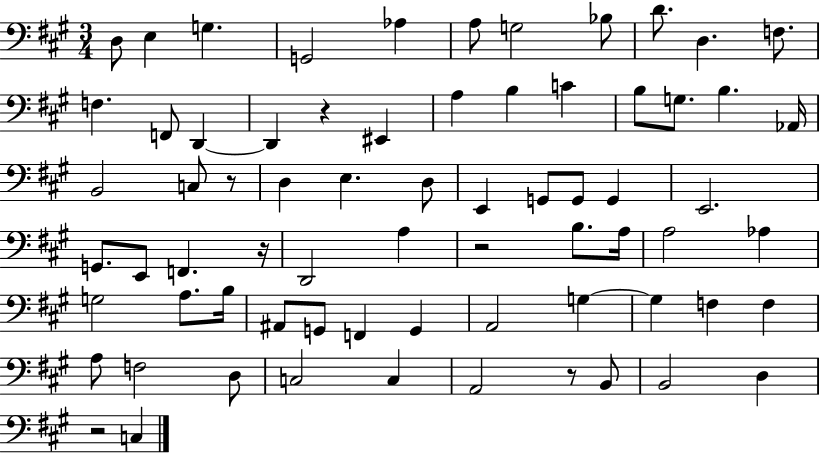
{
  \clef bass
  \numericTimeSignature
  \time 3/4
  \key a \major
  d8 e4 g4. | g,2 aes4 | a8 g2 bes8 | d'8. d4. f8. | \break f4. f,8 d,4~ | d,4 r4 eis,4 | a4 b4 c'4 | b8 g8. b4. aes,16 | \break b,2 c8 r8 | d4 e4. d8 | e,4 g,8 g,8 g,4 | e,2. | \break g,8. e,8 f,4. r16 | d,2 a4 | r2 b8. a16 | a2 aes4 | \break g2 a8. b16 | ais,8 g,8 f,4 g,4 | a,2 g4~ | g4 f4 f4 | \break a8 f2 d8 | c2 c4 | a,2 r8 b,8 | b,2 d4 | \break r2 c4 | \bar "|."
}